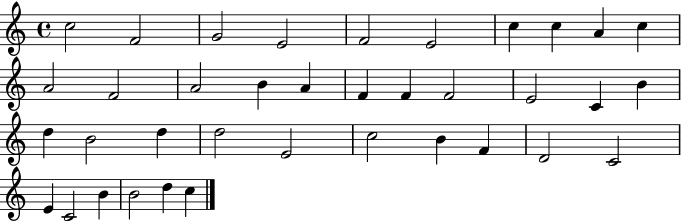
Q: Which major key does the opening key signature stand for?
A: C major